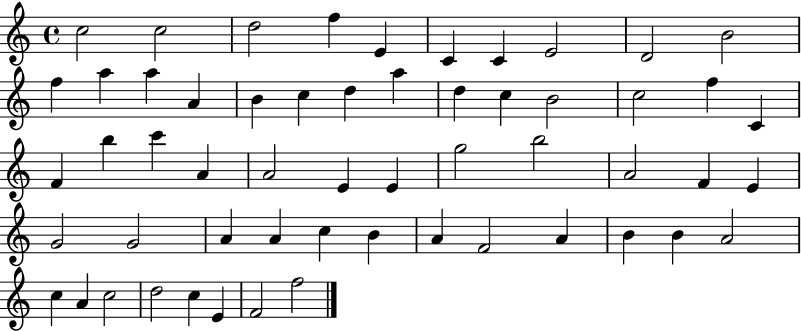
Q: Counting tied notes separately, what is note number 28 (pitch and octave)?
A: A4